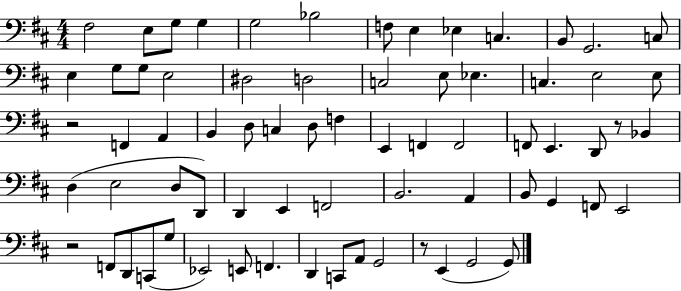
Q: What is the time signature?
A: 4/4